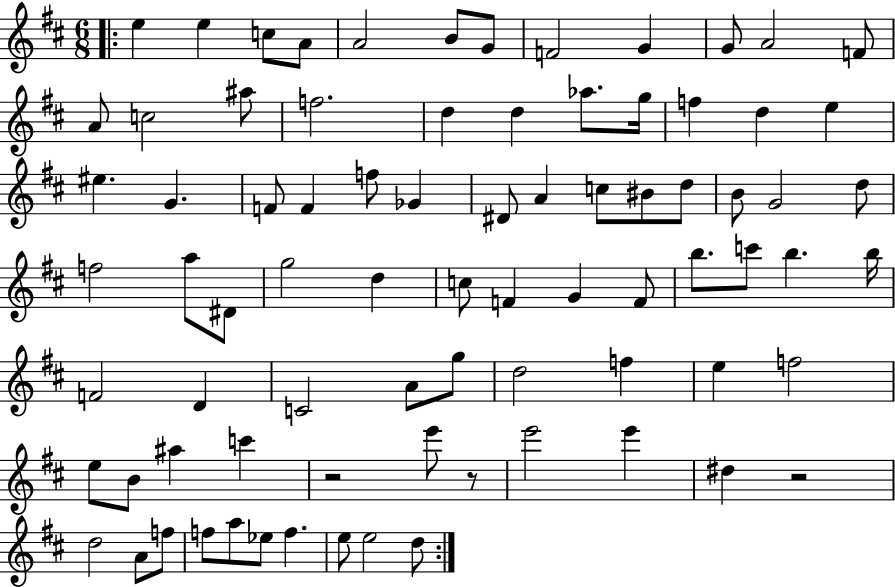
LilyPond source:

{
  \clef treble
  \numericTimeSignature
  \time 6/8
  \key d \major
  \repeat volta 2 { \bar ".|:" e''4 e''4 c''8 a'8 | a'2 b'8 g'8 | f'2 g'4 | g'8 a'2 f'8 | \break a'8 c''2 ais''8 | f''2. | d''4 d''4 aes''8. g''16 | f''4 d''4 e''4 | \break eis''4. g'4. | f'8 f'4 f''8 ges'4 | dis'8 a'4 c''8 bis'8 d''8 | b'8 g'2 d''8 | \break f''2 a''8 dis'8 | g''2 d''4 | c''8 f'4 g'4 f'8 | b''8. c'''8 b''4. b''16 | \break f'2 d'4 | c'2 a'8 g''8 | d''2 f''4 | e''4 f''2 | \break e''8 b'8 ais''4 c'''4 | r2 e'''8 r8 | e'''2 e'''4 | dis''4 r2 | \break d''2 a'8 f''8 | f''8 a''8 ees''8 f''4. | e''8 e''2 d''8 | }
}